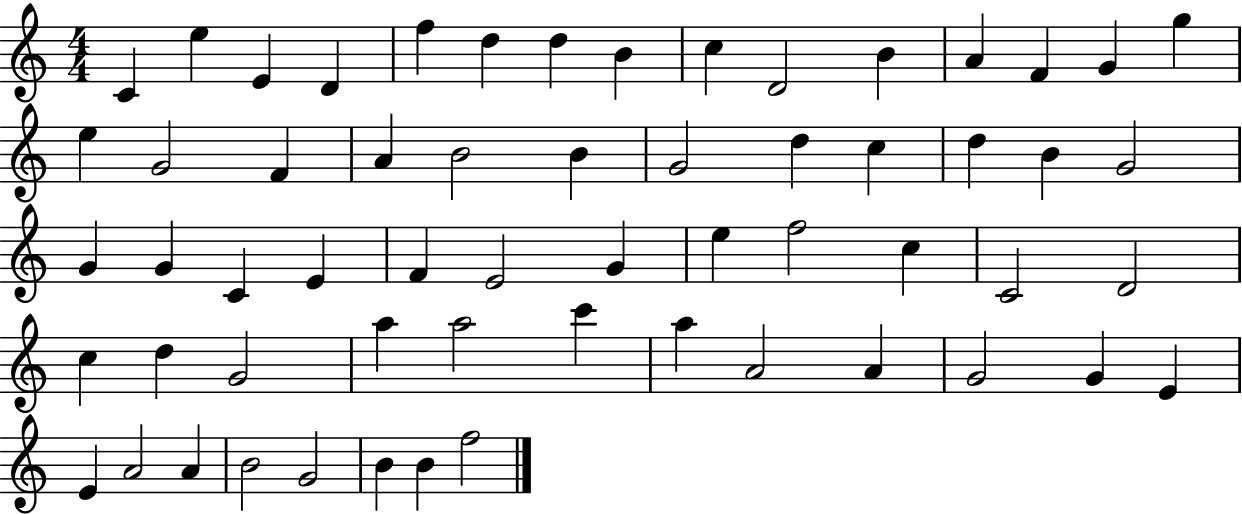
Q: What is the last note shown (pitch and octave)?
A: F5